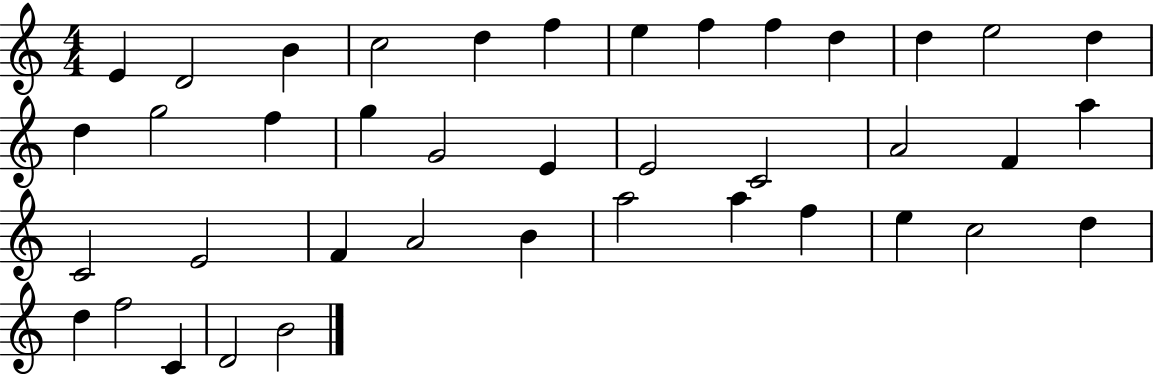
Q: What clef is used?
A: treble